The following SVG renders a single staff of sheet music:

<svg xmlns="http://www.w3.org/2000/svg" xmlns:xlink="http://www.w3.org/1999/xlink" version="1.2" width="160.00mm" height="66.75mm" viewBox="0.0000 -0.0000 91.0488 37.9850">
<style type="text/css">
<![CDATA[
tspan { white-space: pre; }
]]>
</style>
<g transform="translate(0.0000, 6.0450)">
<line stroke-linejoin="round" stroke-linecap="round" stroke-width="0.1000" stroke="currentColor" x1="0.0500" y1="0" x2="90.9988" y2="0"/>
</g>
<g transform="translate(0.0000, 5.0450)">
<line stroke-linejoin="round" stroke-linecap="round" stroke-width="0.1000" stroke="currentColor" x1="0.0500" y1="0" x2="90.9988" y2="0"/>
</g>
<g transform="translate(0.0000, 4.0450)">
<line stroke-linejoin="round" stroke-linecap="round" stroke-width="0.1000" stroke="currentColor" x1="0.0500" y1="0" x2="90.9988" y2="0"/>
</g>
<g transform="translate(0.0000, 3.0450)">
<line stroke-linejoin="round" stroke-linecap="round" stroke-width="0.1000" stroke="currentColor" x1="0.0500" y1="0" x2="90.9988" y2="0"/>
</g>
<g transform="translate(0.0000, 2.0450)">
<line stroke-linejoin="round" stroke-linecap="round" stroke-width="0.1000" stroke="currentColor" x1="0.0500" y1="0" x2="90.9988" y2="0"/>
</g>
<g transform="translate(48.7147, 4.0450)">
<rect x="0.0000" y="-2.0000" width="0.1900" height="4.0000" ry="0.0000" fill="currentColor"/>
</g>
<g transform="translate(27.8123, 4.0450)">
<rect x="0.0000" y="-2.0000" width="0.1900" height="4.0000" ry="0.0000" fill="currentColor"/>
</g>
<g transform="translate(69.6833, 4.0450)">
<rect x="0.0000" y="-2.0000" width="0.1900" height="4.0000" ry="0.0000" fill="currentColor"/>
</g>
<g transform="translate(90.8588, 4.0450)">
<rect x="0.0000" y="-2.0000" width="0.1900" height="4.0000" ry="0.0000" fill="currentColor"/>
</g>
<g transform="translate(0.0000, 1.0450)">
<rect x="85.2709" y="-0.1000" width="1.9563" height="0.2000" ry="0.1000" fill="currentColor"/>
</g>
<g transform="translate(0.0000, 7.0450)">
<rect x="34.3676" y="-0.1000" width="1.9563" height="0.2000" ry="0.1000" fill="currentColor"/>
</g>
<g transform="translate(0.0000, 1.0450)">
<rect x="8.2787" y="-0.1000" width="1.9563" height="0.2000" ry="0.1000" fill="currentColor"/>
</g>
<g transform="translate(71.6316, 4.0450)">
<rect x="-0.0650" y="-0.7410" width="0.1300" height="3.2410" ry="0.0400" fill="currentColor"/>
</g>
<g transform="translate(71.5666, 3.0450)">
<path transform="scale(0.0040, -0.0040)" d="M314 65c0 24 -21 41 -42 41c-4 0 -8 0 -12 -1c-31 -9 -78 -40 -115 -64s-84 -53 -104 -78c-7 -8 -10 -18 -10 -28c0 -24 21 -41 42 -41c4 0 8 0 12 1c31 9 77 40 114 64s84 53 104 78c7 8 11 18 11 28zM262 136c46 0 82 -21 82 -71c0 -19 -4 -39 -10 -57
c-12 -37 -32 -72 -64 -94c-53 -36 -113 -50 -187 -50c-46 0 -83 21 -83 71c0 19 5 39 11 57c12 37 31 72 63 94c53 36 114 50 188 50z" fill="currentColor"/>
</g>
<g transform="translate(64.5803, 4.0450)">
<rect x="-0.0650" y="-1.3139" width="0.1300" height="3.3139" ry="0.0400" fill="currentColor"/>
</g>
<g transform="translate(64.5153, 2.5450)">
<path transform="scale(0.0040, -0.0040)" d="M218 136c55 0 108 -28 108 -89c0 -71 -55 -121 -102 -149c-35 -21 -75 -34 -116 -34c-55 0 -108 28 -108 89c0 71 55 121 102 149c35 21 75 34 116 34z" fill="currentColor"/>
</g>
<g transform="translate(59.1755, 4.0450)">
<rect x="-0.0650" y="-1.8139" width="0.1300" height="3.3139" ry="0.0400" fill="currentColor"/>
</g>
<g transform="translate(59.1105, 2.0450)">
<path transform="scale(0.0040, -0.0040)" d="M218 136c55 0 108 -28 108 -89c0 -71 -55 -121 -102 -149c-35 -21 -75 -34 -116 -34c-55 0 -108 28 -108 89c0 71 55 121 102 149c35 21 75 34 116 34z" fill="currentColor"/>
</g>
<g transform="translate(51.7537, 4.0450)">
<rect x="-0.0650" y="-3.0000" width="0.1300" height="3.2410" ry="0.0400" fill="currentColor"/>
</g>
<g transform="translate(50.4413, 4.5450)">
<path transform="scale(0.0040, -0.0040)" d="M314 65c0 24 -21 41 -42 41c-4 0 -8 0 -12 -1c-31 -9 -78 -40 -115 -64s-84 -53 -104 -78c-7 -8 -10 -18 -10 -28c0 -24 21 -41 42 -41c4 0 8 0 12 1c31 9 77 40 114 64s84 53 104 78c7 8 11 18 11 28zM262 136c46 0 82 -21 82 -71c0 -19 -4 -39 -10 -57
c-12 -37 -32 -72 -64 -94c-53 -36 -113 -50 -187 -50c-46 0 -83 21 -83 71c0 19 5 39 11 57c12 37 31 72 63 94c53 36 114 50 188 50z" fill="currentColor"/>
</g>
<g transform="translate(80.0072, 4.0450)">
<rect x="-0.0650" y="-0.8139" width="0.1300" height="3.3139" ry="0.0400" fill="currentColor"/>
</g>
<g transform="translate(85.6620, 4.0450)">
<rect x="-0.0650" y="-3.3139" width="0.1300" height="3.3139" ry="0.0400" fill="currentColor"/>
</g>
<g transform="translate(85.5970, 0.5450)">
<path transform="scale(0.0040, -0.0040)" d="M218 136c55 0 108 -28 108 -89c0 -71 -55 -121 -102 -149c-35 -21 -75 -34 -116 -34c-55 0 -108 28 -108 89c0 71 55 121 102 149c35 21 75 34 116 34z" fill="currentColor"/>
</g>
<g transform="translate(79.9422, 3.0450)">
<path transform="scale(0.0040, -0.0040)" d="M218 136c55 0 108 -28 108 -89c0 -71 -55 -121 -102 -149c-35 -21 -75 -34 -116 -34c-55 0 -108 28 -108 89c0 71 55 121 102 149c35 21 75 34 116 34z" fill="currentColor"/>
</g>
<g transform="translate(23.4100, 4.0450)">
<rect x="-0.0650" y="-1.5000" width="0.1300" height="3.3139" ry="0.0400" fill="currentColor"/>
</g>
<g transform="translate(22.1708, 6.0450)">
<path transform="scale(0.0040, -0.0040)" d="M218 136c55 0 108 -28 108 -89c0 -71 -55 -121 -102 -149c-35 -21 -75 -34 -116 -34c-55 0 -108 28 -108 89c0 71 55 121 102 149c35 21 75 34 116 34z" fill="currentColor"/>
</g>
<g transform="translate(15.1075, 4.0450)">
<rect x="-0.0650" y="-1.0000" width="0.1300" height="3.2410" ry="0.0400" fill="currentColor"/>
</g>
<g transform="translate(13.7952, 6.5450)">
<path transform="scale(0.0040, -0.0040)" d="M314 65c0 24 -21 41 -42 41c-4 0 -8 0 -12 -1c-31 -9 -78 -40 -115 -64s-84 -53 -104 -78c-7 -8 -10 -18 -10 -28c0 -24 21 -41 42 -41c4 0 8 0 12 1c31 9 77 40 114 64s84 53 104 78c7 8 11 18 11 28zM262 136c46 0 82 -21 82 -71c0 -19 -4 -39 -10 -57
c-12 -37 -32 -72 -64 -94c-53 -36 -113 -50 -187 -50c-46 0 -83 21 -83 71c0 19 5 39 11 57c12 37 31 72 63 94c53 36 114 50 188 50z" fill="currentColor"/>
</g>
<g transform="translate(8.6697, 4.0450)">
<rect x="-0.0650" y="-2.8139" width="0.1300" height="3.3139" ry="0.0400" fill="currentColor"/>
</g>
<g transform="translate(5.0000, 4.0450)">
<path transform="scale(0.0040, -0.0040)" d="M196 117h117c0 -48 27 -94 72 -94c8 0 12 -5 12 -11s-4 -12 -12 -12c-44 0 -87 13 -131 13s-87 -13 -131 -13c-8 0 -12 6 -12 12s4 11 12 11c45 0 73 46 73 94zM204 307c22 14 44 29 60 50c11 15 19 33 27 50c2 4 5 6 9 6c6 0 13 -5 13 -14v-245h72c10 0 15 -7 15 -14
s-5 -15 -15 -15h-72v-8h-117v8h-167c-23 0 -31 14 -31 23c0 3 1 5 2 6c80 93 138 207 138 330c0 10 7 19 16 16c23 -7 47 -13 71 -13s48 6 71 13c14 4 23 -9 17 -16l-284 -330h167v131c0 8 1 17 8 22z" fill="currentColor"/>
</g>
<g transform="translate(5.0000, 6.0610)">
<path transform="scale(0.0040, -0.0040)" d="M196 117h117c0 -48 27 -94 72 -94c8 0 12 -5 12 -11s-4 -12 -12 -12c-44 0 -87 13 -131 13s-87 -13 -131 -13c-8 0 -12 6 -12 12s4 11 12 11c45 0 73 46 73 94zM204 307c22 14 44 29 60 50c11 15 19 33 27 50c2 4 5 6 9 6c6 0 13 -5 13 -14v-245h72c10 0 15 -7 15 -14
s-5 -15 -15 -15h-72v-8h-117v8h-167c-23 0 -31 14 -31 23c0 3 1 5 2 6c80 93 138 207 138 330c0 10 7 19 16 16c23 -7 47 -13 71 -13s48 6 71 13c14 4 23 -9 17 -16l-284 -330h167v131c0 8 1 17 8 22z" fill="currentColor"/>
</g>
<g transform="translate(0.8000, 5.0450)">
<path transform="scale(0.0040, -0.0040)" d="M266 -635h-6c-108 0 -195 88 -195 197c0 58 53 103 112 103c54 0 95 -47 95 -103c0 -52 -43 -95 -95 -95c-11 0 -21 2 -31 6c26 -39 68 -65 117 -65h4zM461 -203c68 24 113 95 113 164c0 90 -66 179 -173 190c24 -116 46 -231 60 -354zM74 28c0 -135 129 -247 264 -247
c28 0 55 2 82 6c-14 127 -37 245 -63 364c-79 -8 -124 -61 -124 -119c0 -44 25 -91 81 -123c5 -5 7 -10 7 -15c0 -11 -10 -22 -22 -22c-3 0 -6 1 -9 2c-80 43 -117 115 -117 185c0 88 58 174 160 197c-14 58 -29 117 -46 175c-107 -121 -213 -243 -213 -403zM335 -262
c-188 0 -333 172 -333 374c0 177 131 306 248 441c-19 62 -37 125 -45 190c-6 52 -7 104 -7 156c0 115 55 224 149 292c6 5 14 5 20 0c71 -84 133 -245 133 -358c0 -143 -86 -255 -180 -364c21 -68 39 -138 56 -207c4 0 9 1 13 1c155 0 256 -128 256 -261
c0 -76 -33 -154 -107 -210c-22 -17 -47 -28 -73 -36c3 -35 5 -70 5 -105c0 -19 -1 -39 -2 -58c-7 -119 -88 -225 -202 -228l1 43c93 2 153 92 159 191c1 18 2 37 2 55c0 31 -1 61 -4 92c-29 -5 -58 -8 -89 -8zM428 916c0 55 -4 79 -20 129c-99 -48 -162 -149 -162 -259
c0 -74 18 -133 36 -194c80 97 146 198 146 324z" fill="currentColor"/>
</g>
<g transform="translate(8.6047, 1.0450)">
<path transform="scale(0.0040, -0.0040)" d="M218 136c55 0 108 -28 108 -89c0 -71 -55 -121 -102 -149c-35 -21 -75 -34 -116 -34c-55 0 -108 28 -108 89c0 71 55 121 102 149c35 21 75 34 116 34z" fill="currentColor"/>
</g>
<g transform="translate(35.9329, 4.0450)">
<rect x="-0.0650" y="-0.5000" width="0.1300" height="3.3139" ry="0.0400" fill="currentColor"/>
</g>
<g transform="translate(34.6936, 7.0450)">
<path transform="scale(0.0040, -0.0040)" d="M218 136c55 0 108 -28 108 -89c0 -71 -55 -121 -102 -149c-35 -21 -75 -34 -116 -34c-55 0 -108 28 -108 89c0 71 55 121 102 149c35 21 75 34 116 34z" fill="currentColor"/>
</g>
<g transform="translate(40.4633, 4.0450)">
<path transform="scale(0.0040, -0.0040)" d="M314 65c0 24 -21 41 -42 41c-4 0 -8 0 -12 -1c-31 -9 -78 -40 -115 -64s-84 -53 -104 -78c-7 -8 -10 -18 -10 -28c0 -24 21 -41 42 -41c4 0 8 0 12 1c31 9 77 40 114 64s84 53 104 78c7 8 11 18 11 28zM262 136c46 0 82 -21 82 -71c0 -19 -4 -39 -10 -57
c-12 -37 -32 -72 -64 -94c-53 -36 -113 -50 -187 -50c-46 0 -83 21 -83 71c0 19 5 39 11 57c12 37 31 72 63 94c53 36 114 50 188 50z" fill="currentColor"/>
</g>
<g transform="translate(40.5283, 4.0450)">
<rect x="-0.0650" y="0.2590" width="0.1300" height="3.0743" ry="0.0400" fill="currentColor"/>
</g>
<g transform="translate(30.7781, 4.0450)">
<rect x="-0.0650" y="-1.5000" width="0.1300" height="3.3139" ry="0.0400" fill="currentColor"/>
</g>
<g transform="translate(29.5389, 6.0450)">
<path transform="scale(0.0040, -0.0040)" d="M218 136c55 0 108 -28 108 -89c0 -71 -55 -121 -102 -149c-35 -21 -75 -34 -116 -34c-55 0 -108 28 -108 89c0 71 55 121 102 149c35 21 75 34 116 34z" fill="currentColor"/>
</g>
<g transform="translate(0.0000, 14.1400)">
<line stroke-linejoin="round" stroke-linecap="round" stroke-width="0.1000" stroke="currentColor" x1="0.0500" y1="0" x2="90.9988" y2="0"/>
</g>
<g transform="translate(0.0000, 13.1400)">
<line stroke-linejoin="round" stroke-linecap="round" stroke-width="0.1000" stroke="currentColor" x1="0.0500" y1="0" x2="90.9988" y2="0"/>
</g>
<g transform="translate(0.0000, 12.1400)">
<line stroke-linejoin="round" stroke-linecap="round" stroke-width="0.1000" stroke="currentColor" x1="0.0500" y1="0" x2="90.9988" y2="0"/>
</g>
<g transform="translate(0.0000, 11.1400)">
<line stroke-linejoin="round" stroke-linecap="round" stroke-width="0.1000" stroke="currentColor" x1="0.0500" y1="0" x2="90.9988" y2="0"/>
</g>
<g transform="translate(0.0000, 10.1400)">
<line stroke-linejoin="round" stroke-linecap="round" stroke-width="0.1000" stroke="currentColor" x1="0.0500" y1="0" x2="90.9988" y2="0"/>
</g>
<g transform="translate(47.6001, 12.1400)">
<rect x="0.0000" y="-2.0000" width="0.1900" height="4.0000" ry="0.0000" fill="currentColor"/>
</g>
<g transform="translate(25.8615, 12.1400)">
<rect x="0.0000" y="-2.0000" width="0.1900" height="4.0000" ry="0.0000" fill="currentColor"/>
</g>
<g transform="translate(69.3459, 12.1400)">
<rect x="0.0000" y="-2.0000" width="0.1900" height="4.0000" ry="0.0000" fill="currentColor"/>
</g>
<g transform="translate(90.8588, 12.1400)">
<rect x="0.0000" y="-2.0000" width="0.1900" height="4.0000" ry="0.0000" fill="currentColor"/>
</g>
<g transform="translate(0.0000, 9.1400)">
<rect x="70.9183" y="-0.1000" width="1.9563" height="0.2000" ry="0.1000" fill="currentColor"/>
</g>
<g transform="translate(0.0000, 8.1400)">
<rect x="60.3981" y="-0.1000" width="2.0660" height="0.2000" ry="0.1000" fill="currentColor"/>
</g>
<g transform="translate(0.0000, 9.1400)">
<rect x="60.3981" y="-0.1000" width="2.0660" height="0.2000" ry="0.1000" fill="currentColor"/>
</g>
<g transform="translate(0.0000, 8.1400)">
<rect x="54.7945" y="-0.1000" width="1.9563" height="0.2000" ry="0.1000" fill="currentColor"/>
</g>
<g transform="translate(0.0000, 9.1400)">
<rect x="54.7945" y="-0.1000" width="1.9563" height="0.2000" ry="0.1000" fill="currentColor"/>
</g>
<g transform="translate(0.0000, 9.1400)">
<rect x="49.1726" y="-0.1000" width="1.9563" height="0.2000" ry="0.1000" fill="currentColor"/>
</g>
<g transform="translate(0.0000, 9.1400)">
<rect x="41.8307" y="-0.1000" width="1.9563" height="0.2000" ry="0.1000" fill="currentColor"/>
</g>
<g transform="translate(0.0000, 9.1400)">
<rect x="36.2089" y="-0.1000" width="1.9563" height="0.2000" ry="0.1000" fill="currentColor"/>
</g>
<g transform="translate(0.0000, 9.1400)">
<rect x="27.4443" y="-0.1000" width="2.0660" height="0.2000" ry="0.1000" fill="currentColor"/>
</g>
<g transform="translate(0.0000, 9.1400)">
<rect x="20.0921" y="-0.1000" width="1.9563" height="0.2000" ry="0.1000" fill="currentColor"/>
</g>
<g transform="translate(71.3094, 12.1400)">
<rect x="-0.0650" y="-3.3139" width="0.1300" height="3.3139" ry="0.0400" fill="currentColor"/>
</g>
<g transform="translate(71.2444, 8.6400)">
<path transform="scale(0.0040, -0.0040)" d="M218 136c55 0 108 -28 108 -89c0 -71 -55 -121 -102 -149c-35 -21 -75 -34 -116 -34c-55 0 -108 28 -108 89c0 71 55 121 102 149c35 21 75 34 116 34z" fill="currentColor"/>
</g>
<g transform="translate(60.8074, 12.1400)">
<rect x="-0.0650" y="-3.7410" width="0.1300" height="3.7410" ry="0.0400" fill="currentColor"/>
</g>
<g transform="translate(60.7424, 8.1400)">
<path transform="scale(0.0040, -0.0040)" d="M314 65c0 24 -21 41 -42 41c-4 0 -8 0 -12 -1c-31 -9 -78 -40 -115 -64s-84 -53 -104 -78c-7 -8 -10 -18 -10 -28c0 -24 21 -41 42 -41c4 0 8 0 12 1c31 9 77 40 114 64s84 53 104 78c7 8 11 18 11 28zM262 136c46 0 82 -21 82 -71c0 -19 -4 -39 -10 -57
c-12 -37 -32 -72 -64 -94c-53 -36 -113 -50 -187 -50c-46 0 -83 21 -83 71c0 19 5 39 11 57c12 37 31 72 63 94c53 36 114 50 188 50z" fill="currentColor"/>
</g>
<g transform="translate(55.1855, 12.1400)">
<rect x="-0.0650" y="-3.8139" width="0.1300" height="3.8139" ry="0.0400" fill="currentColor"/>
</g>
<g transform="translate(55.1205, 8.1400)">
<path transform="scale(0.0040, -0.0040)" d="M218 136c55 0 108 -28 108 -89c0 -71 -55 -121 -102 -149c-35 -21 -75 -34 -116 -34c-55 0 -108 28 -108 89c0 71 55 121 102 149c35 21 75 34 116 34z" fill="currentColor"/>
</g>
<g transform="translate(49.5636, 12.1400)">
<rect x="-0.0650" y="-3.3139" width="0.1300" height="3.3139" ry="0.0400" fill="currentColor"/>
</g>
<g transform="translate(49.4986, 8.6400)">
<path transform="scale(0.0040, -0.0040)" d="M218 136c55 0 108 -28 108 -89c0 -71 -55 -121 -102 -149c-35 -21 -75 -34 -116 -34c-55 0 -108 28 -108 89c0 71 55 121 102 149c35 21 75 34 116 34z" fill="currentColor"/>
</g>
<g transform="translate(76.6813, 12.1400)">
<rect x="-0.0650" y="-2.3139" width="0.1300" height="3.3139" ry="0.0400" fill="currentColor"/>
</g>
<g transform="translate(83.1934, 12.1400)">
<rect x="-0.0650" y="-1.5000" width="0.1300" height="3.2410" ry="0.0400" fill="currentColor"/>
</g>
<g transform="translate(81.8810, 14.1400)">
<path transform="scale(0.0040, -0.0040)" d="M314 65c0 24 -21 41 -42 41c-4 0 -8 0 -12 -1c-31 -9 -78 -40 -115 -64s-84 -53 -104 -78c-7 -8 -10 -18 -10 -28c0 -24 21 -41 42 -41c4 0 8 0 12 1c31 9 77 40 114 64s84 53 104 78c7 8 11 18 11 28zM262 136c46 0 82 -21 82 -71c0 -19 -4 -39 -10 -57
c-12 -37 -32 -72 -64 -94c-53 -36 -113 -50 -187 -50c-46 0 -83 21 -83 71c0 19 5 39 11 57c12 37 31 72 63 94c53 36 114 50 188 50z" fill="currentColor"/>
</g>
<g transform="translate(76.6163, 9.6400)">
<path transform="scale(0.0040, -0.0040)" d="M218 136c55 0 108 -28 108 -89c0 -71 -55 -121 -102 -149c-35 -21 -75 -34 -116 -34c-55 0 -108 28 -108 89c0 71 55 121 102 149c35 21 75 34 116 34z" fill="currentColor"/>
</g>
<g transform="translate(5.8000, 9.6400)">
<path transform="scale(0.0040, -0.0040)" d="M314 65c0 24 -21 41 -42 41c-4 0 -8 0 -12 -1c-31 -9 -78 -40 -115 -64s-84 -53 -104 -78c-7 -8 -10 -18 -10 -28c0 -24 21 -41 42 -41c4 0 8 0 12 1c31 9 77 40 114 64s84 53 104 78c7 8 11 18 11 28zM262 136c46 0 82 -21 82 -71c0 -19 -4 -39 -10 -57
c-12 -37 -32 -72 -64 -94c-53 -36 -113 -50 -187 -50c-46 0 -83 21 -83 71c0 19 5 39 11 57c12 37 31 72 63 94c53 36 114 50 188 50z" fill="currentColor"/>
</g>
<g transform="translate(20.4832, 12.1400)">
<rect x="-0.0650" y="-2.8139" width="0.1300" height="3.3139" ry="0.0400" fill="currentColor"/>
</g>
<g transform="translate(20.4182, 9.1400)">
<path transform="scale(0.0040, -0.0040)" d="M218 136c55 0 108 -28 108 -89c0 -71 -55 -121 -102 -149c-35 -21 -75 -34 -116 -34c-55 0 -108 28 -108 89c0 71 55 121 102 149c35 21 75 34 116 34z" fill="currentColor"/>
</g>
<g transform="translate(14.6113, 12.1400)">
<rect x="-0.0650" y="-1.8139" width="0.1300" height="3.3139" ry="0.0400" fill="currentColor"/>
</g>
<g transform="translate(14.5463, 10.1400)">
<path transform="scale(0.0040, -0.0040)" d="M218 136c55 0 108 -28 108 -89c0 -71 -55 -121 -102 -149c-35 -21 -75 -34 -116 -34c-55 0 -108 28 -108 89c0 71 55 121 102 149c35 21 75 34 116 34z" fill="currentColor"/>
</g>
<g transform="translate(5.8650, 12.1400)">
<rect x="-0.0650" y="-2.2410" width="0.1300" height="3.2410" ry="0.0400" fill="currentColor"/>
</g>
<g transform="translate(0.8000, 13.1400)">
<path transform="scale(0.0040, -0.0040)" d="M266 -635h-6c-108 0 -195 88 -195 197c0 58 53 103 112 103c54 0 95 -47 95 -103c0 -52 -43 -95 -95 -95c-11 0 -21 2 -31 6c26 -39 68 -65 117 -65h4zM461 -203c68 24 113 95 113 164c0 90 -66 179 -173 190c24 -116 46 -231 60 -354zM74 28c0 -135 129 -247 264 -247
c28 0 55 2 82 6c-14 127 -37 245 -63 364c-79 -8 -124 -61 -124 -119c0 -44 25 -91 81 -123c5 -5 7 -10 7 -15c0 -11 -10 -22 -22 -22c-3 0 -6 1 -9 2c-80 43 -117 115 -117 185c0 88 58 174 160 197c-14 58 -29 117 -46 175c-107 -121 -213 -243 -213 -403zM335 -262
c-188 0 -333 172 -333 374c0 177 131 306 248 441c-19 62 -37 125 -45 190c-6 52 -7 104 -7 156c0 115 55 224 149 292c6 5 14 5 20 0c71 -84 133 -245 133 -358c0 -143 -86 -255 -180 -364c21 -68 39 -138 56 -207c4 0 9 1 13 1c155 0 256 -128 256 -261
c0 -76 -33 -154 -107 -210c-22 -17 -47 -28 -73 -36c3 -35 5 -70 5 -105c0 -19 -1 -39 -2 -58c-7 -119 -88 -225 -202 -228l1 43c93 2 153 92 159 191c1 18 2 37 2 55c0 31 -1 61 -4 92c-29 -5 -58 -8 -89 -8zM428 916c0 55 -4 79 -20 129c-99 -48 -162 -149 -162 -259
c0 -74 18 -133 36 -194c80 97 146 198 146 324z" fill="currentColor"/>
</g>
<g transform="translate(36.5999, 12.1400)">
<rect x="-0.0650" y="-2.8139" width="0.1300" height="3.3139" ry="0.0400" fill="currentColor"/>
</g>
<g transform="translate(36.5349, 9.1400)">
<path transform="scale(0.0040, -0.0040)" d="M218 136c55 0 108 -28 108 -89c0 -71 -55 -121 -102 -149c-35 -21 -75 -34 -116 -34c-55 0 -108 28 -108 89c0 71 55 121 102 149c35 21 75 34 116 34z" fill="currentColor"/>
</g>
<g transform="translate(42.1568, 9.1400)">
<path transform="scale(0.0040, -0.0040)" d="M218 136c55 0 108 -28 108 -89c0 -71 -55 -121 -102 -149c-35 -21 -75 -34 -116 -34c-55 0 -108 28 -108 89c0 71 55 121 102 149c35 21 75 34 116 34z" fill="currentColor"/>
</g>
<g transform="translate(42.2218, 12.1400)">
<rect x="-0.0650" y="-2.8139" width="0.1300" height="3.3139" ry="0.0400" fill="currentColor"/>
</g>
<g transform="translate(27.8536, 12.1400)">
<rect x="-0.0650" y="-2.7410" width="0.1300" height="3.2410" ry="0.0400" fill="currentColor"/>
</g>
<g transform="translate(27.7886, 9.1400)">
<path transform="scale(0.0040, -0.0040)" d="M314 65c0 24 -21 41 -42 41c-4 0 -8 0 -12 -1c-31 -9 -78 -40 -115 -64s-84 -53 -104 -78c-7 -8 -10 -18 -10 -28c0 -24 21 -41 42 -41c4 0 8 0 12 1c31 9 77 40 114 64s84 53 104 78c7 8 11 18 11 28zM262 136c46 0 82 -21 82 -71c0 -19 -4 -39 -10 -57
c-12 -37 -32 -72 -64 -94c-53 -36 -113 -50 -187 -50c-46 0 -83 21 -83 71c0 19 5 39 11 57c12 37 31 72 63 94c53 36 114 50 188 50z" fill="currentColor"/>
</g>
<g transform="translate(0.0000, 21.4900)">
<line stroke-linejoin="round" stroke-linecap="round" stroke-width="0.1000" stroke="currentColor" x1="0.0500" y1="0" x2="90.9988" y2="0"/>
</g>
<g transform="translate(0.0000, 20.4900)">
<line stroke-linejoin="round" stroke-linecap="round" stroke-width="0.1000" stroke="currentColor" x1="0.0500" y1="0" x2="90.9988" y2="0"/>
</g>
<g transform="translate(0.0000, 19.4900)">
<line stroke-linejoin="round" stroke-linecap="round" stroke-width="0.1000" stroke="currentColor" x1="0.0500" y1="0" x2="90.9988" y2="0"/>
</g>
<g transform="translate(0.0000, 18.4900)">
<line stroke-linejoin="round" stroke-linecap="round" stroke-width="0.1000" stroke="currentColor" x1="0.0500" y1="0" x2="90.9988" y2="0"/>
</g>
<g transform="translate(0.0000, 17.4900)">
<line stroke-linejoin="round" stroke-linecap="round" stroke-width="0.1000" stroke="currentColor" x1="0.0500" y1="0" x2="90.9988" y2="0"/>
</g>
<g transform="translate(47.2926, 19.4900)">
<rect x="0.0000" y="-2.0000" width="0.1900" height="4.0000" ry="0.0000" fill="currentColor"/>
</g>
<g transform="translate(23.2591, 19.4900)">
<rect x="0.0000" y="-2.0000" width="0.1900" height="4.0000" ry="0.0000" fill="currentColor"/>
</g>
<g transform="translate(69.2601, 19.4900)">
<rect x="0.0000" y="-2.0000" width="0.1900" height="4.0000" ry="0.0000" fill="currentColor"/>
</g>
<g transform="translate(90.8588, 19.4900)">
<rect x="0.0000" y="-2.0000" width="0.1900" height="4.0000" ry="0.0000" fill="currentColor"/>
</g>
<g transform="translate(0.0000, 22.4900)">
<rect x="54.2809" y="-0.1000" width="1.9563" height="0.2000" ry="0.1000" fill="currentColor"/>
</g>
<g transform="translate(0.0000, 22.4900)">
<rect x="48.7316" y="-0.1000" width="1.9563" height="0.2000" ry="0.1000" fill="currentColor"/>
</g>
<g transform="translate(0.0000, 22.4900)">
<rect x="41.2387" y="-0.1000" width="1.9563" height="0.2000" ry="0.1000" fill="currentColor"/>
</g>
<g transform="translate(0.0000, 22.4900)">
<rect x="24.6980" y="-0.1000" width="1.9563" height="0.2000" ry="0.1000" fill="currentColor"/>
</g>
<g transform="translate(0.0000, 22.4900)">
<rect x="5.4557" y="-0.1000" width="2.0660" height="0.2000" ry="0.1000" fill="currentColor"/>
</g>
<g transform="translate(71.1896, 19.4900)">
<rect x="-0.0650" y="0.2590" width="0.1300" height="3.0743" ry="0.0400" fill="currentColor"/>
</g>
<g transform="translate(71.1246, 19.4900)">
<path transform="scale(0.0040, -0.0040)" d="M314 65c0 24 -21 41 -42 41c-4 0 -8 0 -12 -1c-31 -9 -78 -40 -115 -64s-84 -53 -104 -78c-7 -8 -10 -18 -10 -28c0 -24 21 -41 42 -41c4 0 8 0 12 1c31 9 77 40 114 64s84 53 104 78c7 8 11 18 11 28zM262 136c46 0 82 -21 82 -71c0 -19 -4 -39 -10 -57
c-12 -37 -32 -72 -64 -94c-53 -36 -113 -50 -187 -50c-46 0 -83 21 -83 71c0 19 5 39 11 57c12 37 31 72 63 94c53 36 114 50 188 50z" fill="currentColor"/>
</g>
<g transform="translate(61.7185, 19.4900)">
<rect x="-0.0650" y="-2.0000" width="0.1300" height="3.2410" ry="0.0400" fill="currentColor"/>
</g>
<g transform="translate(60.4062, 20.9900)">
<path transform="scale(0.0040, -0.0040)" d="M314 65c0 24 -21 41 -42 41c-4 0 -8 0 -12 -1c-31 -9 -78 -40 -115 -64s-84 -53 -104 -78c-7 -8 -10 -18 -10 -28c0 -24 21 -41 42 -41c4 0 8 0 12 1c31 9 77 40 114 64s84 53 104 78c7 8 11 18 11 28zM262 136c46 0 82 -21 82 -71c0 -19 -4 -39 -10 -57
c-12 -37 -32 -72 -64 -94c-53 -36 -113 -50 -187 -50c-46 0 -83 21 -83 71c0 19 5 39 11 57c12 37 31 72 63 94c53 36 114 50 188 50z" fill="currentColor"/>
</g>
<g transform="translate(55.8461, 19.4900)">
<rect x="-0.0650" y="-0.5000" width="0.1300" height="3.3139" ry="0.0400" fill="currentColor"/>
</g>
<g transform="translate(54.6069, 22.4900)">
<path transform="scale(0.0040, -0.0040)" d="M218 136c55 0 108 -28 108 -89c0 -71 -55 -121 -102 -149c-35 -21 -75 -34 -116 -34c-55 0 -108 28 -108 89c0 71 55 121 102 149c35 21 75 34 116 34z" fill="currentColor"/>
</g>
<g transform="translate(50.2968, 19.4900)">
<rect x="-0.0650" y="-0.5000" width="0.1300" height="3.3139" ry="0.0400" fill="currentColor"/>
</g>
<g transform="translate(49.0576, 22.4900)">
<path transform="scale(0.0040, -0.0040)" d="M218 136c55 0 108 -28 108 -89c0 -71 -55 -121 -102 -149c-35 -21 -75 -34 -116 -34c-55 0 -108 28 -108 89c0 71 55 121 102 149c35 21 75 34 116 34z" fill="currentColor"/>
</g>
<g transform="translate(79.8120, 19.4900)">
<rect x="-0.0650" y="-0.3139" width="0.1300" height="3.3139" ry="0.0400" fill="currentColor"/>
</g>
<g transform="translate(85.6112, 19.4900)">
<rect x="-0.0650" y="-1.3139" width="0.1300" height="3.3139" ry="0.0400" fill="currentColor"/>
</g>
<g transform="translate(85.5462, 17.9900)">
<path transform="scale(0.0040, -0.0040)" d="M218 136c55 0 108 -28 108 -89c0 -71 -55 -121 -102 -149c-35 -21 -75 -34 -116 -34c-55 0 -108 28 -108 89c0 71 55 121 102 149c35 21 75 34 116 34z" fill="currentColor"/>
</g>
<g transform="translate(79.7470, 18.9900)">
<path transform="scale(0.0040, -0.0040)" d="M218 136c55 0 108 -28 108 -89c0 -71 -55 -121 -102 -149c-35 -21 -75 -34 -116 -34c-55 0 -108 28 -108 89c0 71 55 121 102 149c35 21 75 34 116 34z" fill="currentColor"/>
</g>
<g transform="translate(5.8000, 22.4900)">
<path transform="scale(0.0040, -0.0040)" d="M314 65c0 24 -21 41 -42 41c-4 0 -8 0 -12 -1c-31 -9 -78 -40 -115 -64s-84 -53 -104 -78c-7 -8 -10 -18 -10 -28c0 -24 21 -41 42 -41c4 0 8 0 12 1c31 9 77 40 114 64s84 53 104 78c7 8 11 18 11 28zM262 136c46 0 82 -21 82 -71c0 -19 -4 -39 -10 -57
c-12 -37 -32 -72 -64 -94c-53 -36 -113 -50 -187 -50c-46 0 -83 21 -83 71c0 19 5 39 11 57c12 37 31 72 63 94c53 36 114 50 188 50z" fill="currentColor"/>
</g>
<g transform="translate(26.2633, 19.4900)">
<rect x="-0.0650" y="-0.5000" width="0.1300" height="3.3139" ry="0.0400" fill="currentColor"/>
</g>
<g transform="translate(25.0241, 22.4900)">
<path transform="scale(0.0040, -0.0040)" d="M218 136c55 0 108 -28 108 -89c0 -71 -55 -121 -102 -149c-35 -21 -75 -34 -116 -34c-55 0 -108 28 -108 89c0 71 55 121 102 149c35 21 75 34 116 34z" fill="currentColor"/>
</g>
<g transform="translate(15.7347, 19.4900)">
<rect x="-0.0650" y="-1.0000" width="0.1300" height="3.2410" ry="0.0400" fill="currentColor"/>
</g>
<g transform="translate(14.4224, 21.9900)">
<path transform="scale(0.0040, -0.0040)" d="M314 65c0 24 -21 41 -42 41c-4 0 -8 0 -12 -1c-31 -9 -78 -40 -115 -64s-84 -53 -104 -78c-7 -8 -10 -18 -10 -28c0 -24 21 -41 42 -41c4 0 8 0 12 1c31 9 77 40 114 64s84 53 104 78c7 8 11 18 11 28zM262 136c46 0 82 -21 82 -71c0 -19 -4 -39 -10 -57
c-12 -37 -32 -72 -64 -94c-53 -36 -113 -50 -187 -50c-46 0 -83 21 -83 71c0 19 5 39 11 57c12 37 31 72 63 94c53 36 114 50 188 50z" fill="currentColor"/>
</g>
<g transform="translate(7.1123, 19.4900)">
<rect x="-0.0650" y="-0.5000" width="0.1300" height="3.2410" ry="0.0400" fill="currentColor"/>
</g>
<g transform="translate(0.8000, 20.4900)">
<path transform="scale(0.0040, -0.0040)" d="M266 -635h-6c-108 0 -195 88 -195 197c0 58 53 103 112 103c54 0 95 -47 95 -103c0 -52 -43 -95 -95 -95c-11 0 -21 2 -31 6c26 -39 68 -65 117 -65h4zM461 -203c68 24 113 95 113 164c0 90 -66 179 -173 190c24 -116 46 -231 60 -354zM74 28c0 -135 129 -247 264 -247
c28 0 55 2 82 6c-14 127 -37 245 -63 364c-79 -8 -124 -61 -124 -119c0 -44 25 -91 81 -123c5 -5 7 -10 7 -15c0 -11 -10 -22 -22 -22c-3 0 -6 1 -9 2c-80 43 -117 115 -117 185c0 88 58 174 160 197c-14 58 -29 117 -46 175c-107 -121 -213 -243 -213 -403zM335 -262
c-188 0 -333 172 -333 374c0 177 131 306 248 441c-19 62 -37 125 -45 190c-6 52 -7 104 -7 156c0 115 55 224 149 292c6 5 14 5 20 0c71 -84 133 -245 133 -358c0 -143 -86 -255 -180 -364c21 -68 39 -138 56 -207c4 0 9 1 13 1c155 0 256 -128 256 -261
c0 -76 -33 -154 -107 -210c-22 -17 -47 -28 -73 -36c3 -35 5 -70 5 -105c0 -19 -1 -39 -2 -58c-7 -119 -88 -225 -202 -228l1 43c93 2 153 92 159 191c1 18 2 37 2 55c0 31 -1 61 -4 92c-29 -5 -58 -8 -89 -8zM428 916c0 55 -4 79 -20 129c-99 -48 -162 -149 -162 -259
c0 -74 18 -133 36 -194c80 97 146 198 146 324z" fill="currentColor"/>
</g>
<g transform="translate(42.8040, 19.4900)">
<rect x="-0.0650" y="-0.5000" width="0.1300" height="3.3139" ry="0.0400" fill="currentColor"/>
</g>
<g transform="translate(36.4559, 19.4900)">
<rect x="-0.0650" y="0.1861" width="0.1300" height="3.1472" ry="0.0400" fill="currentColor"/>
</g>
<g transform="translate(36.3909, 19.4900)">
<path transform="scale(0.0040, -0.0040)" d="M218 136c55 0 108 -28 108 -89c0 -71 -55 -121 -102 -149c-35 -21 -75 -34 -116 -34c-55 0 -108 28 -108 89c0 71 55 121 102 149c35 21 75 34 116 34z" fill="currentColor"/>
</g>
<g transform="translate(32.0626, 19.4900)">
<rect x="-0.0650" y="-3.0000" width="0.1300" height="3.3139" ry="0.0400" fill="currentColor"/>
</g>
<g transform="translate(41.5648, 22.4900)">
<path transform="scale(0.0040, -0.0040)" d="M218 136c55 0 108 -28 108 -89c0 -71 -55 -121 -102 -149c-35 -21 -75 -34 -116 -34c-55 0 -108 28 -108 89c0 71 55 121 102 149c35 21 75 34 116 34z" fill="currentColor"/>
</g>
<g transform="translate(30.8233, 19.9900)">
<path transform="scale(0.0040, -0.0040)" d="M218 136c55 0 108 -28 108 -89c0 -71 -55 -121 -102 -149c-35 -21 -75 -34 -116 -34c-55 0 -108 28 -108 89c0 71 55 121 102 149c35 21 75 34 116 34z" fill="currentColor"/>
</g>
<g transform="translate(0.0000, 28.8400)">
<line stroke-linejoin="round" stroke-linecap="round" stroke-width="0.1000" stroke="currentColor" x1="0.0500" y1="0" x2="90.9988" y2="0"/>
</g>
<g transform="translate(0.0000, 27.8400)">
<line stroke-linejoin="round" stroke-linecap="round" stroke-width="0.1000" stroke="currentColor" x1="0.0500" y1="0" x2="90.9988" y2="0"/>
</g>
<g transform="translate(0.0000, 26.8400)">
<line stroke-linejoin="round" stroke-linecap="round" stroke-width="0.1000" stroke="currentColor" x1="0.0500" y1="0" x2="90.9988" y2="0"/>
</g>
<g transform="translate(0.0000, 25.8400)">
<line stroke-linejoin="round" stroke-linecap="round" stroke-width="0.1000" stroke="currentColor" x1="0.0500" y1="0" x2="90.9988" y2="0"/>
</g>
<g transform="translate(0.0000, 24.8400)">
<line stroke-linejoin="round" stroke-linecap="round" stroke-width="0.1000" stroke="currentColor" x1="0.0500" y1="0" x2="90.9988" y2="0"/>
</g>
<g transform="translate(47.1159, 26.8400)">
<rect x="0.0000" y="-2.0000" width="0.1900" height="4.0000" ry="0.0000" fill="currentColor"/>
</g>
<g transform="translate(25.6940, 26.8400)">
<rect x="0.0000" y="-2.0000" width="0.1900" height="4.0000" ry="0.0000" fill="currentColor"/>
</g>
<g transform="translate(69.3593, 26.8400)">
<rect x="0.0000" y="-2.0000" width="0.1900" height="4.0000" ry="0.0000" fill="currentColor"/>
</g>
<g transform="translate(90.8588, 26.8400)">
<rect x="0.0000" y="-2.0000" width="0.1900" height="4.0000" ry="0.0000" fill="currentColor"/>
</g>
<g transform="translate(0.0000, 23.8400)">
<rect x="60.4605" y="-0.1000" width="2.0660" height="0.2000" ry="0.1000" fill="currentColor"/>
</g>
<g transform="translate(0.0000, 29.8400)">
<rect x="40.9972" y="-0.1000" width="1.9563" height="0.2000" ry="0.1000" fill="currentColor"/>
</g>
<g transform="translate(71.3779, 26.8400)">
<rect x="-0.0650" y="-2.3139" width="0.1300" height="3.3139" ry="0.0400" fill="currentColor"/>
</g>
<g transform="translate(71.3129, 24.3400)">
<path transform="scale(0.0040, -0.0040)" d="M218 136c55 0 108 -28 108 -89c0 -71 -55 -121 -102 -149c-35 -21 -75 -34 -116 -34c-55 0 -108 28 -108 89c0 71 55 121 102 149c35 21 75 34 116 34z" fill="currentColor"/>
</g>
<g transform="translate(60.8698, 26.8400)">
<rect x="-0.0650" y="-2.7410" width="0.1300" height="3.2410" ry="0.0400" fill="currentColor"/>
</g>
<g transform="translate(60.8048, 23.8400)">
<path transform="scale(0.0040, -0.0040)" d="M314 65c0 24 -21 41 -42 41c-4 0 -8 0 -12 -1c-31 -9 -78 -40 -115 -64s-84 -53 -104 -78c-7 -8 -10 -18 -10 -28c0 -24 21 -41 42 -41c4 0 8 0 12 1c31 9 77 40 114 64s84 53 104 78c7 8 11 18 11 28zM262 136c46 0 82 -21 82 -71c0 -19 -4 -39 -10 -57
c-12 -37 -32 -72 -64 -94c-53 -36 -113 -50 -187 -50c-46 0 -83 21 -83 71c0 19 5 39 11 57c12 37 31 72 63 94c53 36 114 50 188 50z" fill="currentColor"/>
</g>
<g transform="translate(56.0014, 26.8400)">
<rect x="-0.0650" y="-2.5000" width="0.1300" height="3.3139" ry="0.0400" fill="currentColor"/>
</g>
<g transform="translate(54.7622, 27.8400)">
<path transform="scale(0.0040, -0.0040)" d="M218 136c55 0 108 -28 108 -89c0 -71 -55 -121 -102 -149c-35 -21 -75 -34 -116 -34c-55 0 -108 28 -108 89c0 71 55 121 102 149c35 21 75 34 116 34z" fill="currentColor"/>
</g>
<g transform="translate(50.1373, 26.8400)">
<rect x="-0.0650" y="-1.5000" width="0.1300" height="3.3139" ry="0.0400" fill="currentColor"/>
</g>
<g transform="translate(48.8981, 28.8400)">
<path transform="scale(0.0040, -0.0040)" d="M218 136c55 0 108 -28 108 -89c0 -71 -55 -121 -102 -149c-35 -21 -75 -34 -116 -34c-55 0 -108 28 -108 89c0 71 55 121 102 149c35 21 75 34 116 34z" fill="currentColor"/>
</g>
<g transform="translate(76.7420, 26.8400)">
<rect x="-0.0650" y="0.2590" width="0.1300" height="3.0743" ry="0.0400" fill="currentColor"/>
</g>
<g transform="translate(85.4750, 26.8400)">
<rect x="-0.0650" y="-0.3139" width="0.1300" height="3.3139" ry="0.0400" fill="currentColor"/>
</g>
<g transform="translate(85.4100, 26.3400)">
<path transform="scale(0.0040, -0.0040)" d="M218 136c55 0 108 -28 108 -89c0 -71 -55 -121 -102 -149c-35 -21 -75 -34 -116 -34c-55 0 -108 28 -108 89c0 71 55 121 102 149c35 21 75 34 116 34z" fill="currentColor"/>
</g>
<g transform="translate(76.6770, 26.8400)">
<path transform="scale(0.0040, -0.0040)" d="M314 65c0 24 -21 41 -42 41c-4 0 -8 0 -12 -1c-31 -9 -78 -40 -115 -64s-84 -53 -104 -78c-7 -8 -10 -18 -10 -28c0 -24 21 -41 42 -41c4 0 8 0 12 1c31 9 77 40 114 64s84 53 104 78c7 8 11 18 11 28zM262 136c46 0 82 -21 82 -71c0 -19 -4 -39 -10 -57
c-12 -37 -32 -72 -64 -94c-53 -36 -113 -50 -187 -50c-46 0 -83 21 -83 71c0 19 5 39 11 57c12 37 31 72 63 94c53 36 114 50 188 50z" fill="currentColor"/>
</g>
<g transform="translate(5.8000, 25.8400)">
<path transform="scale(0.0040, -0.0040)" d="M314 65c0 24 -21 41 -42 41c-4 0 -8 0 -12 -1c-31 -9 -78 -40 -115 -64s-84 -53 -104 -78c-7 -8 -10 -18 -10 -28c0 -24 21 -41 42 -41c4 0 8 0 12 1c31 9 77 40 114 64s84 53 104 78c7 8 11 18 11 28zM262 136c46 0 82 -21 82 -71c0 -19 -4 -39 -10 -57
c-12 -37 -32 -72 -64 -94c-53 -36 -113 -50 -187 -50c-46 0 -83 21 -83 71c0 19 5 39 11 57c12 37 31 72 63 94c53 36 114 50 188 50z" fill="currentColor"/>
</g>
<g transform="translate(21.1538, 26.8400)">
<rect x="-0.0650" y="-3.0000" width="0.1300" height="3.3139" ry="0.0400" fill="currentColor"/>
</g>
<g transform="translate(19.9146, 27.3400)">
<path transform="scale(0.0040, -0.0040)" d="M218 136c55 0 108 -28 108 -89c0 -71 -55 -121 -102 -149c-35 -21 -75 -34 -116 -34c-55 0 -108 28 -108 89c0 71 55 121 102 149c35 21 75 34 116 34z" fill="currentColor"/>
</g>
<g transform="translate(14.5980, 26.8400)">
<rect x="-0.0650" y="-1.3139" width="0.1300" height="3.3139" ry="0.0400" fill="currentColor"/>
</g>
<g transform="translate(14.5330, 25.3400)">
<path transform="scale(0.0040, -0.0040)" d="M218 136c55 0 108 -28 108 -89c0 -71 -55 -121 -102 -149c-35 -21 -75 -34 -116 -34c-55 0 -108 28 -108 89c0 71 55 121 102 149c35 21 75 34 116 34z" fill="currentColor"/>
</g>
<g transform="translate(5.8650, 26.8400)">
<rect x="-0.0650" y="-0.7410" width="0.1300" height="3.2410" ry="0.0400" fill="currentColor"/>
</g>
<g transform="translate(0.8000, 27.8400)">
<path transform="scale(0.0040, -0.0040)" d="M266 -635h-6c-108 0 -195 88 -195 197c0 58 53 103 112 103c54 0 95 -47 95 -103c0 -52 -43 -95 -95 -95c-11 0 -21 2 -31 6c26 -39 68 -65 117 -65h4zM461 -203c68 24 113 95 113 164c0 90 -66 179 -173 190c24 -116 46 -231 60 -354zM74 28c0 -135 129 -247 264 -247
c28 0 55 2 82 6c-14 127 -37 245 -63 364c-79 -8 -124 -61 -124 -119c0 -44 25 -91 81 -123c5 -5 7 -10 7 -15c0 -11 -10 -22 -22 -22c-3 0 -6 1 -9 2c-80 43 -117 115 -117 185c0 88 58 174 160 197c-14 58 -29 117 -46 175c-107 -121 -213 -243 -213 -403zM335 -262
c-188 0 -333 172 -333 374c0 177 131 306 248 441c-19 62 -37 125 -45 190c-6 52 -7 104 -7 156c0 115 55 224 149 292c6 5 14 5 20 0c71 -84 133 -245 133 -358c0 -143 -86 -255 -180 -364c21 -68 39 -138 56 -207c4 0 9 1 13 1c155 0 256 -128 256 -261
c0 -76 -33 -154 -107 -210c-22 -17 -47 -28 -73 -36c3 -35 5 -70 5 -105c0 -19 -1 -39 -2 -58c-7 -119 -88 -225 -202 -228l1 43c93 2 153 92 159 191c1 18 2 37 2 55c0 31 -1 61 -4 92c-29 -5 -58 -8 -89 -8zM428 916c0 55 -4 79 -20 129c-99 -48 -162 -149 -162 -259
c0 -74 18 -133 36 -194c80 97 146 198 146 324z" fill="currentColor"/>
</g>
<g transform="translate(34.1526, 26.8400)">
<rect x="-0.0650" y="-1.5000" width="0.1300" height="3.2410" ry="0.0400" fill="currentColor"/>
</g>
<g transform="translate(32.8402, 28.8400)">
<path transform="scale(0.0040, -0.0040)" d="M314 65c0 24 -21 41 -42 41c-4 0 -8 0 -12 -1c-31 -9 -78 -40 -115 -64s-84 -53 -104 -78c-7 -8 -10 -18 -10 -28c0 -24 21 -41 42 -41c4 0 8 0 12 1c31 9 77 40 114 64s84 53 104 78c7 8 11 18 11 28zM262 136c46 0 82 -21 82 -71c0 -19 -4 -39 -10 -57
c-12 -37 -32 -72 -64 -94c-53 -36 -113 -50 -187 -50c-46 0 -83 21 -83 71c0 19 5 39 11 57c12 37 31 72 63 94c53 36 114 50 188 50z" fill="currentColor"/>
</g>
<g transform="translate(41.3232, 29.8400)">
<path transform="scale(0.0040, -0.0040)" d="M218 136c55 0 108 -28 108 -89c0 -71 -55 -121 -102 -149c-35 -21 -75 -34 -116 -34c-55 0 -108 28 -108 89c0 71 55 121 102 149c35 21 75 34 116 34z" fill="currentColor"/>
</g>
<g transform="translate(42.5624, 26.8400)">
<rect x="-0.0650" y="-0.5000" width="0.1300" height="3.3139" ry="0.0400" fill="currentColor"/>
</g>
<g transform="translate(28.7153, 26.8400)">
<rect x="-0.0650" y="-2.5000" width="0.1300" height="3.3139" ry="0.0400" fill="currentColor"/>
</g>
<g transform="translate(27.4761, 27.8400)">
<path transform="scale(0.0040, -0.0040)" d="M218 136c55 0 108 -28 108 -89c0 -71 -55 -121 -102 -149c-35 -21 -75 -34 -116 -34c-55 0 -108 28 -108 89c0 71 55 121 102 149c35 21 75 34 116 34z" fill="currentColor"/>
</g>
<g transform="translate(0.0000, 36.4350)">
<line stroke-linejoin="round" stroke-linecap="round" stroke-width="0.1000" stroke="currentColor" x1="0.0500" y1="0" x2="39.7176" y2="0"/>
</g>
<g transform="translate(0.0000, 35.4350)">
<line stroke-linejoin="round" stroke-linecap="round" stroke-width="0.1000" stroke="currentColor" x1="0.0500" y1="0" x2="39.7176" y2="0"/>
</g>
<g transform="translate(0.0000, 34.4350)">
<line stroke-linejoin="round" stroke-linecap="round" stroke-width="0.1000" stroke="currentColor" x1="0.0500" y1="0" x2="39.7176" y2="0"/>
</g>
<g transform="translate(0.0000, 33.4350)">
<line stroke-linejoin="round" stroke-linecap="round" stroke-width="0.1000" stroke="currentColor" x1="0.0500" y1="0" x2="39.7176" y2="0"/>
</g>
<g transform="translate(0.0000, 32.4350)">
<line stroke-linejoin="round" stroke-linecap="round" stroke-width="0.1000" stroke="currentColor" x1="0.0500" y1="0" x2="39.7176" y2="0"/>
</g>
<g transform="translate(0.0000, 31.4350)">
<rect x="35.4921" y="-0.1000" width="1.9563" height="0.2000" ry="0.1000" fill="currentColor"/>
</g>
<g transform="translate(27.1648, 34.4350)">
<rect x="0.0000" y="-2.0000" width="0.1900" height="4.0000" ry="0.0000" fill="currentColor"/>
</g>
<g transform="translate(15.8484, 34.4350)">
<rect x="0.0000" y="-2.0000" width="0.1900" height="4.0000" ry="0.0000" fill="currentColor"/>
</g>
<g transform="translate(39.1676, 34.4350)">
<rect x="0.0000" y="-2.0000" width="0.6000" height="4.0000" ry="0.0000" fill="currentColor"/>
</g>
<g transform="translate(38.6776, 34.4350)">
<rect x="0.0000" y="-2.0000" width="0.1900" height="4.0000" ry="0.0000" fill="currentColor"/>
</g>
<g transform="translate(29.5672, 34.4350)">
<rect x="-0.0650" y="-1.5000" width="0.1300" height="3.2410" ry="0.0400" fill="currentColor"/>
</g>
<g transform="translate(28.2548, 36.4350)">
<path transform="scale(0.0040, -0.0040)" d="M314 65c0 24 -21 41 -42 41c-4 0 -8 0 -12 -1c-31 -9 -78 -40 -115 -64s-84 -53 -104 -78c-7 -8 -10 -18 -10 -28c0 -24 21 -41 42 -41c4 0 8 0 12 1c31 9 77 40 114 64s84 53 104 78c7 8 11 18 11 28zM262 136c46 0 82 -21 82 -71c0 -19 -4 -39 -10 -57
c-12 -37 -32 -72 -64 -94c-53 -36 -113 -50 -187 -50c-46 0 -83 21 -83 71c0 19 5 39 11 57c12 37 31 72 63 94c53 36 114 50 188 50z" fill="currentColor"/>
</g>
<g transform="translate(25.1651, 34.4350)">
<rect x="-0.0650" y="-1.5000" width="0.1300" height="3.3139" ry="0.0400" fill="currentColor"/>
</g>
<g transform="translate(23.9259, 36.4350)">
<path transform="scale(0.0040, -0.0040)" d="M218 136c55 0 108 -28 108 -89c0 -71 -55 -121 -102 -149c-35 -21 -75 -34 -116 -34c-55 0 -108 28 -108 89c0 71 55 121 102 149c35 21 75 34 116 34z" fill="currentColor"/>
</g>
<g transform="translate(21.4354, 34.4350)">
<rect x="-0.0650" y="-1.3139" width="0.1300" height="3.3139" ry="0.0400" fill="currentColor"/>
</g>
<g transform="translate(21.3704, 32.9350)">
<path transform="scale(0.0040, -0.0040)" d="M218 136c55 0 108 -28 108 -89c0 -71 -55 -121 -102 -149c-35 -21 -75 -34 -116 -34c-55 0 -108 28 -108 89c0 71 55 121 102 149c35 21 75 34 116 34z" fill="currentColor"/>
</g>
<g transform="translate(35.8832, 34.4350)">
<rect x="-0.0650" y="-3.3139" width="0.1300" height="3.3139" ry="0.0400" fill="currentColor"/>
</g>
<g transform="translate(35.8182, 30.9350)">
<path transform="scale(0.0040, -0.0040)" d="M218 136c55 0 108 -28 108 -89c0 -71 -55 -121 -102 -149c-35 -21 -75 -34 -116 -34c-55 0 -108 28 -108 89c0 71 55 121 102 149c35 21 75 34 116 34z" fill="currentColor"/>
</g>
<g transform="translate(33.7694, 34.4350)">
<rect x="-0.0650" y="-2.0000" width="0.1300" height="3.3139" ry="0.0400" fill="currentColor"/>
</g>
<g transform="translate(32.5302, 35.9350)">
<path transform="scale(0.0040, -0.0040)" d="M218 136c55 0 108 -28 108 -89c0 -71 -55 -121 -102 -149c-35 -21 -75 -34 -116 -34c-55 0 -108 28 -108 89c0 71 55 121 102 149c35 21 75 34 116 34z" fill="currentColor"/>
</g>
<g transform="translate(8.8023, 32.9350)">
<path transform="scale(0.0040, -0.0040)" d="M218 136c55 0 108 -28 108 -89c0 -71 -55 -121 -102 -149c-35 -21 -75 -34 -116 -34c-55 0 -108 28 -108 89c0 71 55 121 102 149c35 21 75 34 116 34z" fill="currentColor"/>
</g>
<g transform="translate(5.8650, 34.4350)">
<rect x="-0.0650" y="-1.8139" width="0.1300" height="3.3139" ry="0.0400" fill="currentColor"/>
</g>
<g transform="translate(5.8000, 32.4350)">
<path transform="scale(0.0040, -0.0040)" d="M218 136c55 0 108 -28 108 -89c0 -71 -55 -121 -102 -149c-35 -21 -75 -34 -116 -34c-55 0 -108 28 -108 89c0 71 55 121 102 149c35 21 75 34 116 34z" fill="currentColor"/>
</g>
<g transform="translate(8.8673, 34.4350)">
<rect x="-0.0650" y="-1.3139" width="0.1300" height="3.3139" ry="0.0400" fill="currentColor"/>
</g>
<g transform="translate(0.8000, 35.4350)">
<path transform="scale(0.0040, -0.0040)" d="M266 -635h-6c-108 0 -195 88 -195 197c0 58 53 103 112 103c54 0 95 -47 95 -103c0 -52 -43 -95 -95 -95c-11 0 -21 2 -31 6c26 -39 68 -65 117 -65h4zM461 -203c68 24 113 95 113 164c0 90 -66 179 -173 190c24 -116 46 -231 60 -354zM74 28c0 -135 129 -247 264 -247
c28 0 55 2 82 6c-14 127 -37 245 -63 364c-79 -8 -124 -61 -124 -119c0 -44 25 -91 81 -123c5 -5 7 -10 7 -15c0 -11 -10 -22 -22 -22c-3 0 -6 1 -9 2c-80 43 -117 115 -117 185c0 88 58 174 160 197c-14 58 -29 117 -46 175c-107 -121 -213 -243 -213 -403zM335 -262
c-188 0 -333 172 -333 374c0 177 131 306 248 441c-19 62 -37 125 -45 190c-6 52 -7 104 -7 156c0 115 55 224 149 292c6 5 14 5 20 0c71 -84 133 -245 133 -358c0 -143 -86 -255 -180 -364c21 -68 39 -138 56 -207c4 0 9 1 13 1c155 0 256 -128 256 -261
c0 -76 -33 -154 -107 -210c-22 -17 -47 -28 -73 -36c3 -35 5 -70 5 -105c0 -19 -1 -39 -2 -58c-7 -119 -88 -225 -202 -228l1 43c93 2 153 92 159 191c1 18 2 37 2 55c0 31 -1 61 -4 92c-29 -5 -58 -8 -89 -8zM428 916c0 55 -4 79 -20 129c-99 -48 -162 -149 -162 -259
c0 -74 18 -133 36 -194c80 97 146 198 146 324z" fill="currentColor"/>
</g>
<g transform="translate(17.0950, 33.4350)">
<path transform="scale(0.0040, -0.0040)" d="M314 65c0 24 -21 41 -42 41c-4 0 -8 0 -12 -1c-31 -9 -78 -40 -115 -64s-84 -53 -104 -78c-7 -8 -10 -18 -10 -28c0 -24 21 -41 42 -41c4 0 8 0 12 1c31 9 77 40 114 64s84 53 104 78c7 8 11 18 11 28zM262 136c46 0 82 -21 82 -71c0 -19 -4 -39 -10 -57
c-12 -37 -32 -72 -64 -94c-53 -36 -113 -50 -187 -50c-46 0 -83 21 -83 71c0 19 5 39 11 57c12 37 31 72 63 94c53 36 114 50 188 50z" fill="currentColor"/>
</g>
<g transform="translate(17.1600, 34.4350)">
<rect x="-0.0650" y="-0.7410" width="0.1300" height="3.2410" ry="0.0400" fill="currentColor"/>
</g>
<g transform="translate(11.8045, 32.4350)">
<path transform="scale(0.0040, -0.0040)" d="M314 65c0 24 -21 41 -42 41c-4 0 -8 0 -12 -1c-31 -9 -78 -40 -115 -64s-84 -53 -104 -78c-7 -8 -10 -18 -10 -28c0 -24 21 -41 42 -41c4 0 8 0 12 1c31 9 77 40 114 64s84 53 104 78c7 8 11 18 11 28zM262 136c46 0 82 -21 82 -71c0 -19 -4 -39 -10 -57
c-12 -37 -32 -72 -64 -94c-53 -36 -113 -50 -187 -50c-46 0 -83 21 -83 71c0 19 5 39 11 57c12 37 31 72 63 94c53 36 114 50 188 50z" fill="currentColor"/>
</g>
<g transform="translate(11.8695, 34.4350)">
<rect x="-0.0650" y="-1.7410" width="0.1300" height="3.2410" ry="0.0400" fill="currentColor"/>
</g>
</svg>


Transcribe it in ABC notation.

X:1
T:
M:4/4
L:1/8
K:C
a2 D4 E2 | E2 C2 B4 | A4 f2 e2 | d4 d2 b2 |
g4 f2 a2 | a4 a2 a2 | b2 c'2 c'4 | b2 g2 E4 |
C4 D4 | C2 A2 B2 C2 | C2 C2 F4 | B4 c2 e2 |
d4 e2 A2 | G2 E4 C2 | E2 G2 a4 | g2 B4 c2 |
f2 e2 f4 | d4 e2 E2 | E4 F2 b2 |]